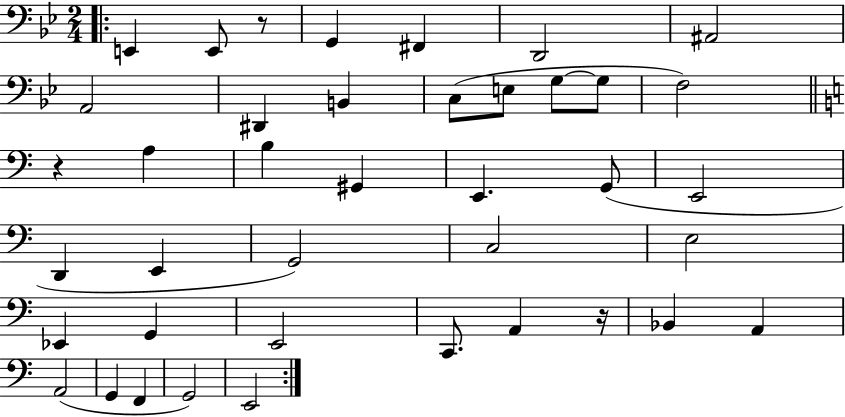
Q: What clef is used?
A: bass